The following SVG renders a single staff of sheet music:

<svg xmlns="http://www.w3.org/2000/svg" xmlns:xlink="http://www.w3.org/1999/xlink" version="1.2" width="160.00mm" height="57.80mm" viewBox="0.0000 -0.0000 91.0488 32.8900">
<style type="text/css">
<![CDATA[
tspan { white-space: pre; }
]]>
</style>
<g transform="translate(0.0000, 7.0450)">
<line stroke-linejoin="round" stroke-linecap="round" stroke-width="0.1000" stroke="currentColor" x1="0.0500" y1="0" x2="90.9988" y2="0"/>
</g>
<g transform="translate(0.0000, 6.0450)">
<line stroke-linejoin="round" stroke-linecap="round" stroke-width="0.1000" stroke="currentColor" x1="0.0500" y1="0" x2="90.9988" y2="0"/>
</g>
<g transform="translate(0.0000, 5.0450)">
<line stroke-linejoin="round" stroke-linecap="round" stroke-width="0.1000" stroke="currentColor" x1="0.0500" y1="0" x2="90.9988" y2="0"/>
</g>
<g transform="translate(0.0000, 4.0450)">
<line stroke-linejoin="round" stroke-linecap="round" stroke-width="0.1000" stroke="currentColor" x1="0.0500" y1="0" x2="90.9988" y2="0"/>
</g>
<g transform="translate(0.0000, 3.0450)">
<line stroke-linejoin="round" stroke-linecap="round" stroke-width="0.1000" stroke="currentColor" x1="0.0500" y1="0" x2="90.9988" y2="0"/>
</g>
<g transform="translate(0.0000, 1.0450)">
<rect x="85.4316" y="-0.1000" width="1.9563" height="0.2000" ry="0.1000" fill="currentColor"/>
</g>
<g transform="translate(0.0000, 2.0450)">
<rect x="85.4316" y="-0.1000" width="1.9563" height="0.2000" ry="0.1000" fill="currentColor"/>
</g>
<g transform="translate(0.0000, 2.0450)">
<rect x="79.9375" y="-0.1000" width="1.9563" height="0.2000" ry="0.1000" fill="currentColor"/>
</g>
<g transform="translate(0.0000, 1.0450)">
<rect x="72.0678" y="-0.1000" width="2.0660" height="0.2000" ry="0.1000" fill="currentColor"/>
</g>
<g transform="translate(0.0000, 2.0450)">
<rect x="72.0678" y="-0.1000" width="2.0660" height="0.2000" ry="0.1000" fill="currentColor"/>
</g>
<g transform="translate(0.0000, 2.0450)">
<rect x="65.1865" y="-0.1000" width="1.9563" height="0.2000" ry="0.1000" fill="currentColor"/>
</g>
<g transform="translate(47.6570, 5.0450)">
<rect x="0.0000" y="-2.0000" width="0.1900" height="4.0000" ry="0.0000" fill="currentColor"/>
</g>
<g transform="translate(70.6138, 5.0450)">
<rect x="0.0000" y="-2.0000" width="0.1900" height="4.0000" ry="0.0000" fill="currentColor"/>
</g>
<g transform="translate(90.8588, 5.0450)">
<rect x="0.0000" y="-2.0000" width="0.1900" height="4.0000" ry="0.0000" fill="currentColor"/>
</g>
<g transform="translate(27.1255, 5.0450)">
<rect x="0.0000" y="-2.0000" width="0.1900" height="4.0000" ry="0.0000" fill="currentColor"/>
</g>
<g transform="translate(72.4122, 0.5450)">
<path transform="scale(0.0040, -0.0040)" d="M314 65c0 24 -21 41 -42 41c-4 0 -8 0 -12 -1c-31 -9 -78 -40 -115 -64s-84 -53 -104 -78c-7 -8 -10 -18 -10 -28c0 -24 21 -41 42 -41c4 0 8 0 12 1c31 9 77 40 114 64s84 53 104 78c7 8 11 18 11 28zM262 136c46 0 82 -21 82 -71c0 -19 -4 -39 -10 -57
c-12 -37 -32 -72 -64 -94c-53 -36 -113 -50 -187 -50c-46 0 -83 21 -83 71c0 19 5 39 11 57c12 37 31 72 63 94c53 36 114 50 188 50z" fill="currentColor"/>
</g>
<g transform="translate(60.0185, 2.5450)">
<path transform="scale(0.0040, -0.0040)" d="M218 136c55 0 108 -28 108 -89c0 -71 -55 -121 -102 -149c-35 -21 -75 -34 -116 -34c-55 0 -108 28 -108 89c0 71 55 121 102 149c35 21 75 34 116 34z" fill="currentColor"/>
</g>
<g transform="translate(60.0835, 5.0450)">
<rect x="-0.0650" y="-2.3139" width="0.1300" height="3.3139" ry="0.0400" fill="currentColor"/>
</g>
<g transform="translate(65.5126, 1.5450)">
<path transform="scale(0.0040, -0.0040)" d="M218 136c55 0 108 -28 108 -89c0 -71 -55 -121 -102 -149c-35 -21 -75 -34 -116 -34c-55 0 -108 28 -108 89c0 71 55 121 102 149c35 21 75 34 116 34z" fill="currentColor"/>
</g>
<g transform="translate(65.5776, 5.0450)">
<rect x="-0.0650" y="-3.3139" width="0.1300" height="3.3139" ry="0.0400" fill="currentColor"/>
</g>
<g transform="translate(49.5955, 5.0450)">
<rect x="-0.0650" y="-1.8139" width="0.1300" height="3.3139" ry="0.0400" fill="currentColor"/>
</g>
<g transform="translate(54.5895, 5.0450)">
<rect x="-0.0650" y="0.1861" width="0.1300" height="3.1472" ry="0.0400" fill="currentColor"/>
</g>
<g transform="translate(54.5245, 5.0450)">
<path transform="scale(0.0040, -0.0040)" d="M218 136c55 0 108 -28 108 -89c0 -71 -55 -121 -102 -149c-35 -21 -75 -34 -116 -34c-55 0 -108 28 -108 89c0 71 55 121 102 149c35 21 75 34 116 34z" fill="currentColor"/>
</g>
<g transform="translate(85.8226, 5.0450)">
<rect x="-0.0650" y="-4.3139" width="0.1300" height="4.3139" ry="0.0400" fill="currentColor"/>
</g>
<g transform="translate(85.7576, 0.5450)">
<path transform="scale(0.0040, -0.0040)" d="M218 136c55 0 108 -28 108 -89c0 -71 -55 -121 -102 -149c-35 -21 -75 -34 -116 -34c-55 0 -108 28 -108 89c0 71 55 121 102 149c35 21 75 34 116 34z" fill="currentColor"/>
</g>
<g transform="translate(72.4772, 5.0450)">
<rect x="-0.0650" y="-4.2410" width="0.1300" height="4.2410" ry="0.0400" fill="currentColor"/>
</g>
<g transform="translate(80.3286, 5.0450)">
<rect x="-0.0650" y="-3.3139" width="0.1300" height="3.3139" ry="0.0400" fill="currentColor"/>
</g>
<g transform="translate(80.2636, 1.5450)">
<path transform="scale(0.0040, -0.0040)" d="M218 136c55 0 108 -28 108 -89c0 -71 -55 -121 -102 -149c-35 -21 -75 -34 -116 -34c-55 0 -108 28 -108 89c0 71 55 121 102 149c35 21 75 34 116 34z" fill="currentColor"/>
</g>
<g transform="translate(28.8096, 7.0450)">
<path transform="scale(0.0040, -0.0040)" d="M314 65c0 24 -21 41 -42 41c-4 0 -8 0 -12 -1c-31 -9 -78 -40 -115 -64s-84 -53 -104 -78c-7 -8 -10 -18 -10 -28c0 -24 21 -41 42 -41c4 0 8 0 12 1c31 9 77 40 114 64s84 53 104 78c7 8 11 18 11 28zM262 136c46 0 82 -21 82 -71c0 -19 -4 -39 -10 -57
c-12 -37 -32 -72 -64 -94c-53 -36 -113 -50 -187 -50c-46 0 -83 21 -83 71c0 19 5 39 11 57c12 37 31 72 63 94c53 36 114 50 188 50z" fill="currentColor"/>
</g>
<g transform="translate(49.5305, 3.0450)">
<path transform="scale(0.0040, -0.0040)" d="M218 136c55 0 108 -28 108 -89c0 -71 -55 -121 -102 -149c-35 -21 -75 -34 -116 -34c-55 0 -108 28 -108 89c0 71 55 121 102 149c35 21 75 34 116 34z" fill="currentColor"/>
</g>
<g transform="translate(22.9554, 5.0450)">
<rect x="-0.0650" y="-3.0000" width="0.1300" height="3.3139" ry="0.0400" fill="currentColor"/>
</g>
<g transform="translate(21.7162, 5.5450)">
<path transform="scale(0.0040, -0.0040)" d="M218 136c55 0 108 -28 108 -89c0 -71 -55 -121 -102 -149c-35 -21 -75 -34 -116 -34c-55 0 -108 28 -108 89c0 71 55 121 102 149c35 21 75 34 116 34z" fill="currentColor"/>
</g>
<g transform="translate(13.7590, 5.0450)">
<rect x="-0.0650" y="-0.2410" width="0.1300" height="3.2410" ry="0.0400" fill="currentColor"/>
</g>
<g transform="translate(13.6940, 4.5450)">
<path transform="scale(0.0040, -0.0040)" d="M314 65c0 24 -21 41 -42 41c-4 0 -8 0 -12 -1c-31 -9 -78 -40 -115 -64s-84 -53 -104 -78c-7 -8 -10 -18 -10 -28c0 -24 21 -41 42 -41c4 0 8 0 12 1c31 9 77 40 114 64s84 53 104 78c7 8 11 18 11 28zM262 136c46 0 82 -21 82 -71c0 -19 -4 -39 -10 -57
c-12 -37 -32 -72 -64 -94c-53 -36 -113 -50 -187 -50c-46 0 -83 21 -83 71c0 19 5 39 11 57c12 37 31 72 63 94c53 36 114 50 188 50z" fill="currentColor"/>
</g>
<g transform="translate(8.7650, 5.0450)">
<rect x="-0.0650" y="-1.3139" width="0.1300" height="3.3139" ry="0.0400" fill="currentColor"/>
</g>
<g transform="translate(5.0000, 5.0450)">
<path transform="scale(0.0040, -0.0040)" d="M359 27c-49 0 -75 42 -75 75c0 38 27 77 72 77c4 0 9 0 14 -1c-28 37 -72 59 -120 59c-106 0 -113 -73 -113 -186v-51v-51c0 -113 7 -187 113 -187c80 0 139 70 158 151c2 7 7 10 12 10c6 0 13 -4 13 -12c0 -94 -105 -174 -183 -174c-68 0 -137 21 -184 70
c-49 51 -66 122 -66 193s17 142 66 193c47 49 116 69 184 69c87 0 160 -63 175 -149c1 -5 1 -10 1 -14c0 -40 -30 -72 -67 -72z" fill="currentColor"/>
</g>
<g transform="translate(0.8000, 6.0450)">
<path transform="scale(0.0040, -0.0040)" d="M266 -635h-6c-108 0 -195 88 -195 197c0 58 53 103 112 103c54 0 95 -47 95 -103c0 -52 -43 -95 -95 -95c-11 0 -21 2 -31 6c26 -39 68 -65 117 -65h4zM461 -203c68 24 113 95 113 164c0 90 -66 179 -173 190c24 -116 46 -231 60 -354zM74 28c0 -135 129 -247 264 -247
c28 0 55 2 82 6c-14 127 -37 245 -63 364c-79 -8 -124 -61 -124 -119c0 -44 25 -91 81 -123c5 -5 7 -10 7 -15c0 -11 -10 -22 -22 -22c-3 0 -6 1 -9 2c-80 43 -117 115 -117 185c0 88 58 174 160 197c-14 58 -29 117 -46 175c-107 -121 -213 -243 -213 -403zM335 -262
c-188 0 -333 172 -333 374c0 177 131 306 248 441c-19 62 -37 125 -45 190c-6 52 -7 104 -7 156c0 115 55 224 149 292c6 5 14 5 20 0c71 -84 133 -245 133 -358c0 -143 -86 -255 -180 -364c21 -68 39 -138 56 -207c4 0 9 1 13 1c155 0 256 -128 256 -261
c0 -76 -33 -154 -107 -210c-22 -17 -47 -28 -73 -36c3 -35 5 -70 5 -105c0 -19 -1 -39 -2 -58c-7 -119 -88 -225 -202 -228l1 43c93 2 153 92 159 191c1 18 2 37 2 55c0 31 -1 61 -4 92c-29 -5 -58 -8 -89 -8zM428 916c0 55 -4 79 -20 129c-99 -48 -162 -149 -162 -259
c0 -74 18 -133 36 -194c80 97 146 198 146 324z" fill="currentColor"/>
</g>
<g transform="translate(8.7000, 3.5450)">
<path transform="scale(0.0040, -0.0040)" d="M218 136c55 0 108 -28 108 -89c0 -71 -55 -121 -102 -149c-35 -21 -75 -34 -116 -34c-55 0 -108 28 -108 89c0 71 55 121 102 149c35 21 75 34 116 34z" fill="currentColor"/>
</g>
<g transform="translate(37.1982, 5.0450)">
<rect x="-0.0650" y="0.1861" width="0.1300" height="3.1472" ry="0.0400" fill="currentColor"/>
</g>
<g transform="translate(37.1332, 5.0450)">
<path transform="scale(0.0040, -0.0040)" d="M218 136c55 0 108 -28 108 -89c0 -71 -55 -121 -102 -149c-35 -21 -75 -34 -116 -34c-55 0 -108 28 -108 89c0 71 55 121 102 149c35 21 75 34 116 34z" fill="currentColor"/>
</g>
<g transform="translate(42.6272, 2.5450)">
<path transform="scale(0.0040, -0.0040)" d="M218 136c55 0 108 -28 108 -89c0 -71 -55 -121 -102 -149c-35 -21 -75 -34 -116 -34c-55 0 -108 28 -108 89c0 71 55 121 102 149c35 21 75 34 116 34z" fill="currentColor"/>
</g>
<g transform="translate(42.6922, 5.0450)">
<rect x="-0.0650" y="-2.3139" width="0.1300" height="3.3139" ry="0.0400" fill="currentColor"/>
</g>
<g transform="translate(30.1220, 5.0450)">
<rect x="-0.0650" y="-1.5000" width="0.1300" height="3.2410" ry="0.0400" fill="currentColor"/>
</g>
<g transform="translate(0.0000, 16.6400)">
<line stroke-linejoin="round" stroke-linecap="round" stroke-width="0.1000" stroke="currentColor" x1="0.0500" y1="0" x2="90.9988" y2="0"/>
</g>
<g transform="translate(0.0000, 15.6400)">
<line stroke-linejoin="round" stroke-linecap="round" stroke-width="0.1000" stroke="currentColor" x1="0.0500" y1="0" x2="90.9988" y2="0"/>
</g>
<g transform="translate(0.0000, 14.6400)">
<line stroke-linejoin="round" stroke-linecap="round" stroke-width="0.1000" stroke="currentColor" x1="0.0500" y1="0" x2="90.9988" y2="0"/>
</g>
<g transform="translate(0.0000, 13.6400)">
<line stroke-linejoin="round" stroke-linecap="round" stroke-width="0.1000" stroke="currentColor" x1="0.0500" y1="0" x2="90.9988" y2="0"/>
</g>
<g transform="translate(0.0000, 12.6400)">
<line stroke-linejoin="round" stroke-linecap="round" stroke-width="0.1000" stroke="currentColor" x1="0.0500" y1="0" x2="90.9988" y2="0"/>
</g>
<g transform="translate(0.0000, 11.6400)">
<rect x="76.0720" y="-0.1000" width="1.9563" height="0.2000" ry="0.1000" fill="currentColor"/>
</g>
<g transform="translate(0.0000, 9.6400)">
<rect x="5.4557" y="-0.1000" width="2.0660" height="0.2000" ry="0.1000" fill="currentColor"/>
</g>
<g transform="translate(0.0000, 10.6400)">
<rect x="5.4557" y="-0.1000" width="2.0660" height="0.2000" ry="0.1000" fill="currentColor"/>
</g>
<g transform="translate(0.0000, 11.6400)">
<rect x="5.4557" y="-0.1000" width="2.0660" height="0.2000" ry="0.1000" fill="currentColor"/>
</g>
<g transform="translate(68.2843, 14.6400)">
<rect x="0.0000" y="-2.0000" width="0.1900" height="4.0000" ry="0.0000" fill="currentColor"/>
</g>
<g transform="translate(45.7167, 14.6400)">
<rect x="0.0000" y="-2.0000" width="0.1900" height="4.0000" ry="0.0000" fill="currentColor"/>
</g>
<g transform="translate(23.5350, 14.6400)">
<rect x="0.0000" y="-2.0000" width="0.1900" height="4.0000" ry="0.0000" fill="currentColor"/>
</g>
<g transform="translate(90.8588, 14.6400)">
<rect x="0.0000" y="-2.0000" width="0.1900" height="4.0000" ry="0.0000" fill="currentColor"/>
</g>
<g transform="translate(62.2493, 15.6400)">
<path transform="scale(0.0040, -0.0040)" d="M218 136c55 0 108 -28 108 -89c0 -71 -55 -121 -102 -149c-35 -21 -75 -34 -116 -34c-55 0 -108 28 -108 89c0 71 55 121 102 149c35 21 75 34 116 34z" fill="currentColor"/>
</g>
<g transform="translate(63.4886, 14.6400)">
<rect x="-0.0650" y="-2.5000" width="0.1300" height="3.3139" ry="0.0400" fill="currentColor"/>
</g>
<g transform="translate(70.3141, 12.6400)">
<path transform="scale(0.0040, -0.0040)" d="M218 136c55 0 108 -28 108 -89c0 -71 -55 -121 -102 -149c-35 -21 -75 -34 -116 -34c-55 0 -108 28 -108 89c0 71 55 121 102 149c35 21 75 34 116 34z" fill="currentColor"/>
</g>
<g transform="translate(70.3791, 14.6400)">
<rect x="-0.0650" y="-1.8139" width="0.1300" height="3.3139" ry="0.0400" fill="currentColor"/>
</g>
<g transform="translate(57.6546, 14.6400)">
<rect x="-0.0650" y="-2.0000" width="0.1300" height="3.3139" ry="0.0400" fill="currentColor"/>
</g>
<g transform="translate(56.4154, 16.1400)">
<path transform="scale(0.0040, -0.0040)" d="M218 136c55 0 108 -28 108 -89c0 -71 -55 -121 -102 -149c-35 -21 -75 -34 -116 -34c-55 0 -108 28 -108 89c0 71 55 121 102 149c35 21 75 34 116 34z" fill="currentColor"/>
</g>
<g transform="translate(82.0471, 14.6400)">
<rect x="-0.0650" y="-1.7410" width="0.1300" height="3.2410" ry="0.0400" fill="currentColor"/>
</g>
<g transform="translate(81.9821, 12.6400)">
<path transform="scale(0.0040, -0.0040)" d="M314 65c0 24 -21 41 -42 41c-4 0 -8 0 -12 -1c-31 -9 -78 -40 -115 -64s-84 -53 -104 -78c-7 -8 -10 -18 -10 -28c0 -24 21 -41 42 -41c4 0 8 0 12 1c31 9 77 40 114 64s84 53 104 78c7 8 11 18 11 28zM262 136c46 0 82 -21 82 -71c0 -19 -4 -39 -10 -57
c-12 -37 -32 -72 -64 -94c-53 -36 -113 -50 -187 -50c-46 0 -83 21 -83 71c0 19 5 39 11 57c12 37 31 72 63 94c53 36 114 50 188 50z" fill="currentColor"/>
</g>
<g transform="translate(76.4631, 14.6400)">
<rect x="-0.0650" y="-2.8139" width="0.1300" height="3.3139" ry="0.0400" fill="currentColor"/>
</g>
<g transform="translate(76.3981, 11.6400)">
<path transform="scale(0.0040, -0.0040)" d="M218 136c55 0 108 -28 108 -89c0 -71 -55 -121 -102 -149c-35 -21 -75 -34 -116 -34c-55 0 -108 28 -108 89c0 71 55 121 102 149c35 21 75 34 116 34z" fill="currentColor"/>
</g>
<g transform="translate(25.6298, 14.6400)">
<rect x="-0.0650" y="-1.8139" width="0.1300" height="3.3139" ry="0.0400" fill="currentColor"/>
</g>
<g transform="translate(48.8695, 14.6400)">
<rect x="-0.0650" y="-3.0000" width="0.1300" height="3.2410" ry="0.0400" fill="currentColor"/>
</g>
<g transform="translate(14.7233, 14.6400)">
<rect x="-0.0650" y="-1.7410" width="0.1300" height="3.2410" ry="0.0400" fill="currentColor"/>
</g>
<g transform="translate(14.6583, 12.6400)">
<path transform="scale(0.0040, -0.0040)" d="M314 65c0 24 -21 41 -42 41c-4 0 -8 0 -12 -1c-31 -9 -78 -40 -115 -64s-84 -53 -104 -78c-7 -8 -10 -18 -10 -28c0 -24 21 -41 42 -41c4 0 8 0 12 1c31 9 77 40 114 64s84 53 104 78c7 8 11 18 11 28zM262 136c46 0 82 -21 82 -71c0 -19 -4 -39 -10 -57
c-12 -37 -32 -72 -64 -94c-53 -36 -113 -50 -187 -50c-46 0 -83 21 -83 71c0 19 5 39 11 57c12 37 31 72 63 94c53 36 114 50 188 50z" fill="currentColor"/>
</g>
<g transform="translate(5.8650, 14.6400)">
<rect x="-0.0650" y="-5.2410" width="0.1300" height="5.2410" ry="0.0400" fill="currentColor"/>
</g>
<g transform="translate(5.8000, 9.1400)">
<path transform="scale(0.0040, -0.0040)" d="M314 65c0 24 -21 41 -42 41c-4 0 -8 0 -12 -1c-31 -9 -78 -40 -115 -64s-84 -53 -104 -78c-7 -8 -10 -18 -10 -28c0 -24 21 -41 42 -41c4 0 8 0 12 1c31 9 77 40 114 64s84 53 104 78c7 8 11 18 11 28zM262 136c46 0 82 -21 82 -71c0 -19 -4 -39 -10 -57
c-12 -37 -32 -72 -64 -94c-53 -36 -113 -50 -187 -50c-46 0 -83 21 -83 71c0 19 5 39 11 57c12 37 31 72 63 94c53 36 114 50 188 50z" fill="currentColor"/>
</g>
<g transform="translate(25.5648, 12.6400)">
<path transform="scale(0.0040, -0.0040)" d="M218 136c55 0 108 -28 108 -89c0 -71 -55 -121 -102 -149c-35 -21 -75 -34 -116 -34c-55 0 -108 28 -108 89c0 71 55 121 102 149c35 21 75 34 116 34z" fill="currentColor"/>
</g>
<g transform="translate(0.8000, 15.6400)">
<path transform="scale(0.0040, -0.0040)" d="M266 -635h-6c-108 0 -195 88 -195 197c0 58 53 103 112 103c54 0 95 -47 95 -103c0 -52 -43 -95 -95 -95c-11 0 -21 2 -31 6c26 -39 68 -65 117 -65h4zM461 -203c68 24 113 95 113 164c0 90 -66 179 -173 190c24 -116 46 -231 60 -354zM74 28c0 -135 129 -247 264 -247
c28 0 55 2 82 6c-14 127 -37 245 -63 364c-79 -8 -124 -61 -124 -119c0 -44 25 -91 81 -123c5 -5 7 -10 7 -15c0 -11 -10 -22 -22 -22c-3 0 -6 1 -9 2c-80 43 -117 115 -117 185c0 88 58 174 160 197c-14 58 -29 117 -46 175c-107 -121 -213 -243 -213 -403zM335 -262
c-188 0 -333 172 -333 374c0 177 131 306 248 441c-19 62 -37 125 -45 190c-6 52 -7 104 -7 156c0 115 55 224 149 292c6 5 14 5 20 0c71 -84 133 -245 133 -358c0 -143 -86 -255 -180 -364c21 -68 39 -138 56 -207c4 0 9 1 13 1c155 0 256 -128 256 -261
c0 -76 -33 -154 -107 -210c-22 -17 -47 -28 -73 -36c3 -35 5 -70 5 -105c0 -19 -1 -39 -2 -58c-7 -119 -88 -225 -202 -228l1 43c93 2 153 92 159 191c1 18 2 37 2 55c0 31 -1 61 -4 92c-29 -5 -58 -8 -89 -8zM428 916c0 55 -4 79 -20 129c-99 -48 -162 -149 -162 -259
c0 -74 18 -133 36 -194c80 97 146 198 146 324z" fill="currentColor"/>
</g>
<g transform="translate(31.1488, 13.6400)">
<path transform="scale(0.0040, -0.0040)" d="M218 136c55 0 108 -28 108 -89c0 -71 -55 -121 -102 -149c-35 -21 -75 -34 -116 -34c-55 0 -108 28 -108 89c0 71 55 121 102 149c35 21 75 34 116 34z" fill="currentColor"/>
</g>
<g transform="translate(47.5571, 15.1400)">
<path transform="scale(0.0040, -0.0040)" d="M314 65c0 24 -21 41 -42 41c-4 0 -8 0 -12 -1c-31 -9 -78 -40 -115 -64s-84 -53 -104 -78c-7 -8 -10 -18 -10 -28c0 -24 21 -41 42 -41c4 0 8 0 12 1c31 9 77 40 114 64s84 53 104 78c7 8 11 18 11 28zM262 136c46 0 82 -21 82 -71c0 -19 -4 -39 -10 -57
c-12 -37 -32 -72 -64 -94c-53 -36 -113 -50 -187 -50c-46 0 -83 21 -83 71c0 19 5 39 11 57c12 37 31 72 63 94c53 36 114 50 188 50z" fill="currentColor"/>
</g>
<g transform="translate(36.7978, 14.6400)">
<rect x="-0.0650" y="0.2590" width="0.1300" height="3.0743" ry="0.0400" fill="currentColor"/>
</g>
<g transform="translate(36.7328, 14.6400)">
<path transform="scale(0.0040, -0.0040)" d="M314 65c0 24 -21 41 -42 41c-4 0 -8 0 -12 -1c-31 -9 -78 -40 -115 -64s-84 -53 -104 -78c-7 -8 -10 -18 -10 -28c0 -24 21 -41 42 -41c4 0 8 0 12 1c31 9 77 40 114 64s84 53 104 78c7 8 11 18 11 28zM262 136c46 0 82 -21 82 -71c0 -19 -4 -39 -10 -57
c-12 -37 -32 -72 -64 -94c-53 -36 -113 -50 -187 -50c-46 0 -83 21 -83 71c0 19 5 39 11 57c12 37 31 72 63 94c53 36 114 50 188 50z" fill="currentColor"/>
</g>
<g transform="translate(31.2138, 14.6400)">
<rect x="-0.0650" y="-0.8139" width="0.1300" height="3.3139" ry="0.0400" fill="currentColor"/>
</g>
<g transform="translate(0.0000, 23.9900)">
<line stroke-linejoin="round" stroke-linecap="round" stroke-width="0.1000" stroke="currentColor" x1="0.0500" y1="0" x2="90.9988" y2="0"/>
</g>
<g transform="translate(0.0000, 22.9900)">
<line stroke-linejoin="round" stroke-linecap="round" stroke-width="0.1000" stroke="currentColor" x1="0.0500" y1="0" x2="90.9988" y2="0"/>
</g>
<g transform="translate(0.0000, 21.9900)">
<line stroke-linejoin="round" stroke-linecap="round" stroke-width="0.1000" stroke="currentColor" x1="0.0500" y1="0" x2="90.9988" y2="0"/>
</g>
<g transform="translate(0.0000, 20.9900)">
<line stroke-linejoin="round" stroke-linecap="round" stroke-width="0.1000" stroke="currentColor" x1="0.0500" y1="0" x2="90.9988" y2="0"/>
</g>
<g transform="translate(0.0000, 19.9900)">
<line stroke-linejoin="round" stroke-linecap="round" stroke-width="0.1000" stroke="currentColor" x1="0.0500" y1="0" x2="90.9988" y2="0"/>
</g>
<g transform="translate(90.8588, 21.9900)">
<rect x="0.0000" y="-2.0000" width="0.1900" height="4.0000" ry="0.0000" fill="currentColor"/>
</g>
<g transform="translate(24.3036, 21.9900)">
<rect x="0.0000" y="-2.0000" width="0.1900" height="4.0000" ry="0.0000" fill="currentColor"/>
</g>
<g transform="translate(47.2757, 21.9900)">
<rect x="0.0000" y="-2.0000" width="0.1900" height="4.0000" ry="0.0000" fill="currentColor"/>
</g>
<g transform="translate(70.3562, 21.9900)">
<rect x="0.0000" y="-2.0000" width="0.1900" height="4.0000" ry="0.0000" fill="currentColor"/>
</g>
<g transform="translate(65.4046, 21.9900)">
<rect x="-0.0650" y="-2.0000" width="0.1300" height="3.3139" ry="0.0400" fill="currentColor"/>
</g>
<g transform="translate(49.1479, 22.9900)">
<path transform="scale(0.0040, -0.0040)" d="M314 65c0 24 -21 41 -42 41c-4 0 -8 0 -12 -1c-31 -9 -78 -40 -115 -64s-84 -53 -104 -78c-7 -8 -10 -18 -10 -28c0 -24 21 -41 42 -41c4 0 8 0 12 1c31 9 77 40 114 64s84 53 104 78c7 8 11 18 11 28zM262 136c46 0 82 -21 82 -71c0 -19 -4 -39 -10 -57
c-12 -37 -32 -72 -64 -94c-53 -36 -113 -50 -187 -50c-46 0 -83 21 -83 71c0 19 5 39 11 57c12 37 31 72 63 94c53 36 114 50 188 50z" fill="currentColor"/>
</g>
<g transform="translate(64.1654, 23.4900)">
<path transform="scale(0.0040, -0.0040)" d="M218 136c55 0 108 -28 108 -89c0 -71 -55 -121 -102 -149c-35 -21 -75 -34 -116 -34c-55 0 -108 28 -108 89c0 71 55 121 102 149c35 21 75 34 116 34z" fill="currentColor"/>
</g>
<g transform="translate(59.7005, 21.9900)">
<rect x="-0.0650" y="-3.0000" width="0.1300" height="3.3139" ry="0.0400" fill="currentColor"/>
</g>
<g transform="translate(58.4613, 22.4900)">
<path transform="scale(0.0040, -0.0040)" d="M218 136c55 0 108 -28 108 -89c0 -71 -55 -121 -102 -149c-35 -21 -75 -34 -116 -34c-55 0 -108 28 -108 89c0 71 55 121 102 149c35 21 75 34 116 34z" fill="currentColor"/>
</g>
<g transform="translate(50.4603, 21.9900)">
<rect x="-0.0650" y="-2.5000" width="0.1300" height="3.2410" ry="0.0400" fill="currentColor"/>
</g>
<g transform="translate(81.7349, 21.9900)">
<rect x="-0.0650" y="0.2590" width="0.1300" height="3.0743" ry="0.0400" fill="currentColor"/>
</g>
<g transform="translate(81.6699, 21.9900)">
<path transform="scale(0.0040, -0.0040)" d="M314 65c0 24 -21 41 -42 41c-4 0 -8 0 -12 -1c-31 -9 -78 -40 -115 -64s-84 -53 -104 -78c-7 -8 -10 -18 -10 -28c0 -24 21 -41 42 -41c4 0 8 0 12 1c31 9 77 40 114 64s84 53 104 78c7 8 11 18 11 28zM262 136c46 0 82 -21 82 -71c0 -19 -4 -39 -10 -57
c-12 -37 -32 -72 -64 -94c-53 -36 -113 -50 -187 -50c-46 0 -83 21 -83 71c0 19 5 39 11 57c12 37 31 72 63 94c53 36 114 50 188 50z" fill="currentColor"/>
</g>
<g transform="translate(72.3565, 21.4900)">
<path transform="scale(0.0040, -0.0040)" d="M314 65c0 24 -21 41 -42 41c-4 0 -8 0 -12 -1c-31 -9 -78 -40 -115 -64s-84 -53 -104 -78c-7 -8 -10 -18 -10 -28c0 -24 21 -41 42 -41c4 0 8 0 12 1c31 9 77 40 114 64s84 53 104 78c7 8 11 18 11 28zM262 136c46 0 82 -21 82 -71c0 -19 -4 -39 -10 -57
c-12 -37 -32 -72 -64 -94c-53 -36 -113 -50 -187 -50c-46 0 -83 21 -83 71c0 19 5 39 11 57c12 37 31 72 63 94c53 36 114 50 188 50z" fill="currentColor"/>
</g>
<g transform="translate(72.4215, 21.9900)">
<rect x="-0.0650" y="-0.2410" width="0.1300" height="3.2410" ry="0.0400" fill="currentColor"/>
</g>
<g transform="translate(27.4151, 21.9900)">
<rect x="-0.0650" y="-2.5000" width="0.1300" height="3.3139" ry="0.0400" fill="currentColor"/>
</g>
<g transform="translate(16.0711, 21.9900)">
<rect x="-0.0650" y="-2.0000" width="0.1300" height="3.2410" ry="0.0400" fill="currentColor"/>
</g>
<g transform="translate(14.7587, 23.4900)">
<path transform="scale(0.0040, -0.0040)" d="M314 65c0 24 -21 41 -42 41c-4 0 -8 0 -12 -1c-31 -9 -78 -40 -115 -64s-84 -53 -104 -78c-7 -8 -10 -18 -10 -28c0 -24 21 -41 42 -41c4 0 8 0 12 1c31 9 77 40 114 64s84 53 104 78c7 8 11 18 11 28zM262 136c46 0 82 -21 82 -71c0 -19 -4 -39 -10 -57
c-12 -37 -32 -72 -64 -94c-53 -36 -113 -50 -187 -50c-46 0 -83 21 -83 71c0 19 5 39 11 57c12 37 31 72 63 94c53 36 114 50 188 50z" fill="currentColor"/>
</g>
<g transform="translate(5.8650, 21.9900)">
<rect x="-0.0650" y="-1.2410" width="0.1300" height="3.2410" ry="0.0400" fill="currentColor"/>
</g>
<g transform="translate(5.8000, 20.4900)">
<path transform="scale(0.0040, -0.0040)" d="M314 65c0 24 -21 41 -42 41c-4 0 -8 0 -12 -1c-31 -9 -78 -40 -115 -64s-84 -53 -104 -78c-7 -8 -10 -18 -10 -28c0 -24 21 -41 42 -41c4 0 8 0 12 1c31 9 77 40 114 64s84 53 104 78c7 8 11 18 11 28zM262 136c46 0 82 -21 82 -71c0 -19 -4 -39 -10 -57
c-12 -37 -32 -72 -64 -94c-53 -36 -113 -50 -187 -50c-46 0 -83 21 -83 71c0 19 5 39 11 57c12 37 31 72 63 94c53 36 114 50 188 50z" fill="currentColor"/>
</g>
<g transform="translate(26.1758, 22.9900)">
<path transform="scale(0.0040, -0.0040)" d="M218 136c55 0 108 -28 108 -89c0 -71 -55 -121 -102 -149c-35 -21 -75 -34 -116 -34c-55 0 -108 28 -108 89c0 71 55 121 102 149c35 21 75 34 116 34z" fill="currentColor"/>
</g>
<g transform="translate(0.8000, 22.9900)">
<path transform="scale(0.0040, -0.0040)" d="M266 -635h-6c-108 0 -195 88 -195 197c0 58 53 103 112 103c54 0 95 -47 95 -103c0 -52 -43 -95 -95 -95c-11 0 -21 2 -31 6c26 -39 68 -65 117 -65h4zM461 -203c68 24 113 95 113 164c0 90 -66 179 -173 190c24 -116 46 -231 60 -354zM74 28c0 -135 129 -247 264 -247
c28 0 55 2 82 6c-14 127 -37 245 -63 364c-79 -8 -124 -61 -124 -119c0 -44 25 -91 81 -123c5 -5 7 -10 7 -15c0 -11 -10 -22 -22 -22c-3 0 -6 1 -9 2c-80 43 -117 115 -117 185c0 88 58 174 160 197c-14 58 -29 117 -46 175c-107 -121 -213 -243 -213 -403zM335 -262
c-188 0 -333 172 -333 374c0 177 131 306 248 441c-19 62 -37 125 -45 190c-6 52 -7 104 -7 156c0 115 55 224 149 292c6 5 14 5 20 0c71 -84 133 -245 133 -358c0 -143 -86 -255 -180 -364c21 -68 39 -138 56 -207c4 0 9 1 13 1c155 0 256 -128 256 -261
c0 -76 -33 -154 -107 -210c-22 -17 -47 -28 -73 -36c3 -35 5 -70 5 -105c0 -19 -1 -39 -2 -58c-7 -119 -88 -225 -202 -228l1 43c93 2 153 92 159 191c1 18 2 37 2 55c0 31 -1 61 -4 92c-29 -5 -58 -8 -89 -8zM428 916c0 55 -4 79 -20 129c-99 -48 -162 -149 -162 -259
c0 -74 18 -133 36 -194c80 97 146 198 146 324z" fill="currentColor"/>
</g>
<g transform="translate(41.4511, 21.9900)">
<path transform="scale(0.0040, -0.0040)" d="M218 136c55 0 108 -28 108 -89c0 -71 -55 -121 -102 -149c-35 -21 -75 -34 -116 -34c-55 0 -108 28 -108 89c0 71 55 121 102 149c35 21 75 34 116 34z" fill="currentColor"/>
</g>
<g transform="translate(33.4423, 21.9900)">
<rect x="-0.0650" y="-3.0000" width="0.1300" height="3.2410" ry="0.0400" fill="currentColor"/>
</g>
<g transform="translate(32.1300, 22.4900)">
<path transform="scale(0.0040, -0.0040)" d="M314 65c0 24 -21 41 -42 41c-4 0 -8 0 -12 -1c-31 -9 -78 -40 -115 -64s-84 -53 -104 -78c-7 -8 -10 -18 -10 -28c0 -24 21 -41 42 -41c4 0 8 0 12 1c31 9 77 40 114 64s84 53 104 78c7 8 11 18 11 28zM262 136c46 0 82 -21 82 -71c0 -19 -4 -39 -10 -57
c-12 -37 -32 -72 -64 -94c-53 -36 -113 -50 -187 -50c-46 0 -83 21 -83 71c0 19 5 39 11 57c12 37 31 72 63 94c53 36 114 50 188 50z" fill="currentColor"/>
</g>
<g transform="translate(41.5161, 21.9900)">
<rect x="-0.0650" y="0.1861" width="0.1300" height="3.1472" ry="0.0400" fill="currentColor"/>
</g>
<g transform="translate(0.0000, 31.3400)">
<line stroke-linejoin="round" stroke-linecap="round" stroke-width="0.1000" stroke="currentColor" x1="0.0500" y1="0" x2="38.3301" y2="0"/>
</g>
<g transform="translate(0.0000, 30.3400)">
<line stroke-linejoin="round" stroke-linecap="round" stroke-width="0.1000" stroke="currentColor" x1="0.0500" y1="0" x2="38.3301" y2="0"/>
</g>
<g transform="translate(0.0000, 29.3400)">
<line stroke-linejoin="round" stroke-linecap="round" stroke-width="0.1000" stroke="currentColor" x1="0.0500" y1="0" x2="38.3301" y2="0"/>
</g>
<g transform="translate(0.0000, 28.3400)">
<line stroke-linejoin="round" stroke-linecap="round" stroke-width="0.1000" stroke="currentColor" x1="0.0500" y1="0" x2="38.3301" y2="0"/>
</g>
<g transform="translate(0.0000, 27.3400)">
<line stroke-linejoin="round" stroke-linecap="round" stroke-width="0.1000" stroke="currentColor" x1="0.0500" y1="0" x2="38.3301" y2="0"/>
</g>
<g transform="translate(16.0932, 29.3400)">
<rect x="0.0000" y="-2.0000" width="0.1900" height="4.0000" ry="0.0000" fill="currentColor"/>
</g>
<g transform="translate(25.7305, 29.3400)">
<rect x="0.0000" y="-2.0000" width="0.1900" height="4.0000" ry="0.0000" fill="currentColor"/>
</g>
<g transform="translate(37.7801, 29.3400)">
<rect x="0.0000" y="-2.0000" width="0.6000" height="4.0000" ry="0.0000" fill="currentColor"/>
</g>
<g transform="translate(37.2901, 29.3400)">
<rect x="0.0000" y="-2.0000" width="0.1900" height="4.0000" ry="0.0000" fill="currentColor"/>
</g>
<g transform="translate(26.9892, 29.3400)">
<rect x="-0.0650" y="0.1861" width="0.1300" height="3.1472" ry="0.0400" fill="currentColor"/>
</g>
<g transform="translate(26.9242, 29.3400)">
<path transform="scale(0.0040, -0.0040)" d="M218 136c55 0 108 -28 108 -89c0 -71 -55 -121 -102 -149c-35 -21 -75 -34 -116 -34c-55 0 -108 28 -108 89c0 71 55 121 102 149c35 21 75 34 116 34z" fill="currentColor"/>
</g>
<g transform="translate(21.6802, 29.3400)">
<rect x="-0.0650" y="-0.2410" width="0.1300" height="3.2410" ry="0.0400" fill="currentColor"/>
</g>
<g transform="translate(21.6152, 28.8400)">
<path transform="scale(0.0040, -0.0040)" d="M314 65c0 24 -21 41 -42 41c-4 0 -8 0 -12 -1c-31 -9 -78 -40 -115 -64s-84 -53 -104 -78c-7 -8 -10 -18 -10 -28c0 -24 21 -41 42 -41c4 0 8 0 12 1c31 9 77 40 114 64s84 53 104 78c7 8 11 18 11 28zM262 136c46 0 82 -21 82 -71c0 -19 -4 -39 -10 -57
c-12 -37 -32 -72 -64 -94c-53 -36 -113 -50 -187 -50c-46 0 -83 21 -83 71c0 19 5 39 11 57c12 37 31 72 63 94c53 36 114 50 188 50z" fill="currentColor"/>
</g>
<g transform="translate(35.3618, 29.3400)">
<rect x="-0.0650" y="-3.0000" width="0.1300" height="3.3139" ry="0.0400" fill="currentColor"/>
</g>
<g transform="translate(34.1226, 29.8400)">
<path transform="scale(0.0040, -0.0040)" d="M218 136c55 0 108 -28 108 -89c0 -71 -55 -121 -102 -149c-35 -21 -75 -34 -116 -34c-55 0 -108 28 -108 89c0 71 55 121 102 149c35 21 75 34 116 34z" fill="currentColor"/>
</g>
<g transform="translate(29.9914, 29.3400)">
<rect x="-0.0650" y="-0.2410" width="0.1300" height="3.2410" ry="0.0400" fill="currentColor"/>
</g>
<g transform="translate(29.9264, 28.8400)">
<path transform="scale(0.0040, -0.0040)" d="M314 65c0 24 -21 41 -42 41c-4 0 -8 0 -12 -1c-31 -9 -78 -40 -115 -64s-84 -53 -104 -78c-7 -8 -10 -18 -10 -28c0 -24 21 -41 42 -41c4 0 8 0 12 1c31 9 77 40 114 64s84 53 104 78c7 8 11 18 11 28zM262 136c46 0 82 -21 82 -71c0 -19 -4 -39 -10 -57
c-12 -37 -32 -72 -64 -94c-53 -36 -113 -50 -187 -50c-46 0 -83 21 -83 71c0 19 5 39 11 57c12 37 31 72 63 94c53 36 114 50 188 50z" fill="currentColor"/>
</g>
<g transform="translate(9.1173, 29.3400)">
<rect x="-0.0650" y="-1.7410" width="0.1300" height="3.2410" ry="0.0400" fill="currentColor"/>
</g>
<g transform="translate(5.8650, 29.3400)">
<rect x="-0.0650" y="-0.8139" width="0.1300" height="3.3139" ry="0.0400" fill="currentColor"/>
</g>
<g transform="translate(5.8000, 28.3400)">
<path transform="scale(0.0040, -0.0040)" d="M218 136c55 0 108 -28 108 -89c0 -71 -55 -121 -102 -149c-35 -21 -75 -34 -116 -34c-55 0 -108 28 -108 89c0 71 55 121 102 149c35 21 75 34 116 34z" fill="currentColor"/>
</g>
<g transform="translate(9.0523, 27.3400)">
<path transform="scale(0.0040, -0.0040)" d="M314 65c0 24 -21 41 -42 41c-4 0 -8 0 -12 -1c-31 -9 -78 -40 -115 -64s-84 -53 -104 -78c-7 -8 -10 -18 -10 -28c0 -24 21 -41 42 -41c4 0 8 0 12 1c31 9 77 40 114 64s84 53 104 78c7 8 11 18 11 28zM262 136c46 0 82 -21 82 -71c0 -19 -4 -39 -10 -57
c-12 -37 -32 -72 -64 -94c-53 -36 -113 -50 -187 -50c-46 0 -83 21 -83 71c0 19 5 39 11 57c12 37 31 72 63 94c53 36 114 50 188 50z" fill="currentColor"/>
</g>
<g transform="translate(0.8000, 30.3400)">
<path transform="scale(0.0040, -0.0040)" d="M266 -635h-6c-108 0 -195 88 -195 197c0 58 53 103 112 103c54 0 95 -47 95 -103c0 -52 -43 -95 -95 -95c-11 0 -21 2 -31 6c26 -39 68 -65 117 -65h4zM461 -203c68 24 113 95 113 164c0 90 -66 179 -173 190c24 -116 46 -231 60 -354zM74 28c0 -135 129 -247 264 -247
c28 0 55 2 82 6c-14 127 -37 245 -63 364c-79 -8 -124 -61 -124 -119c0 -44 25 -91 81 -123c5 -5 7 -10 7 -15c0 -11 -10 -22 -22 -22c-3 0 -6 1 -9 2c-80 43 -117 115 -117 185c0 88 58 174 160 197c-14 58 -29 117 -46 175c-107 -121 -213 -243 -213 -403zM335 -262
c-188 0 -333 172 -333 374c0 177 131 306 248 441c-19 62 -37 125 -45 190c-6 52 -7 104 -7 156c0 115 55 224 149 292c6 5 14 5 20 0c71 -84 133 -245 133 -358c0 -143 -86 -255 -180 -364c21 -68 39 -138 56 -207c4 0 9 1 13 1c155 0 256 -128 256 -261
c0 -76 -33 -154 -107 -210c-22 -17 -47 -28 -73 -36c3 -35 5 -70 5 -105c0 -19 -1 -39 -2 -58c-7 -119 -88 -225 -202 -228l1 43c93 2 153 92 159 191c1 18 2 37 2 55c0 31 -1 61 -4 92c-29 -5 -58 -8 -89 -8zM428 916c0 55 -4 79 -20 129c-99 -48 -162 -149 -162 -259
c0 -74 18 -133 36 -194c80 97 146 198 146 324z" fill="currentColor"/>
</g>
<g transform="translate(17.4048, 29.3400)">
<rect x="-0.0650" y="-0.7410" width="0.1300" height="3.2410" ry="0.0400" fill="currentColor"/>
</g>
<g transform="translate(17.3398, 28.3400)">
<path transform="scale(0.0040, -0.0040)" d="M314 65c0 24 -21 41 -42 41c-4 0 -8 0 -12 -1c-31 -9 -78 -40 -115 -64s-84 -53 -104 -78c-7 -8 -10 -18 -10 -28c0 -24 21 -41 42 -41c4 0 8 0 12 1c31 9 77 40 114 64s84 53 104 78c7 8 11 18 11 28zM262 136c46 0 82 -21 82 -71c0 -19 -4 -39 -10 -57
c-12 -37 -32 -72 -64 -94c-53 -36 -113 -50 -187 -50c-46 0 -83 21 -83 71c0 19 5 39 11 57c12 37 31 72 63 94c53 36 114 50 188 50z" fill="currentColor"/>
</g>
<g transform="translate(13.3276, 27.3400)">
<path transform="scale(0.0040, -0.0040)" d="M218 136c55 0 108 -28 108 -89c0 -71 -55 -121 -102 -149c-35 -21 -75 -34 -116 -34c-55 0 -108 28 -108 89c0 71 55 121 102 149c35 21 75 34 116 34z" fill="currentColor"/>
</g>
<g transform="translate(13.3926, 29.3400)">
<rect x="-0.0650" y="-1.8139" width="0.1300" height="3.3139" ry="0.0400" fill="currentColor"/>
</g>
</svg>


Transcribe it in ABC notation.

X:1
T:
M:C
L:1/8
K:C
e2 c4 A2 | E4 B2 g2 | f2 B2 g2 b2 | d'4 b2 d'2 |
f'4 f4 | f2 d2 B4 | A4 F2 G2 | f2 a2 f4 |
e4 F4 | G2 A4 B2 | G4 A2 F2 | c4 B4 |
d2 f4 f2 | d4 c4 | B2 c4 A2 |]